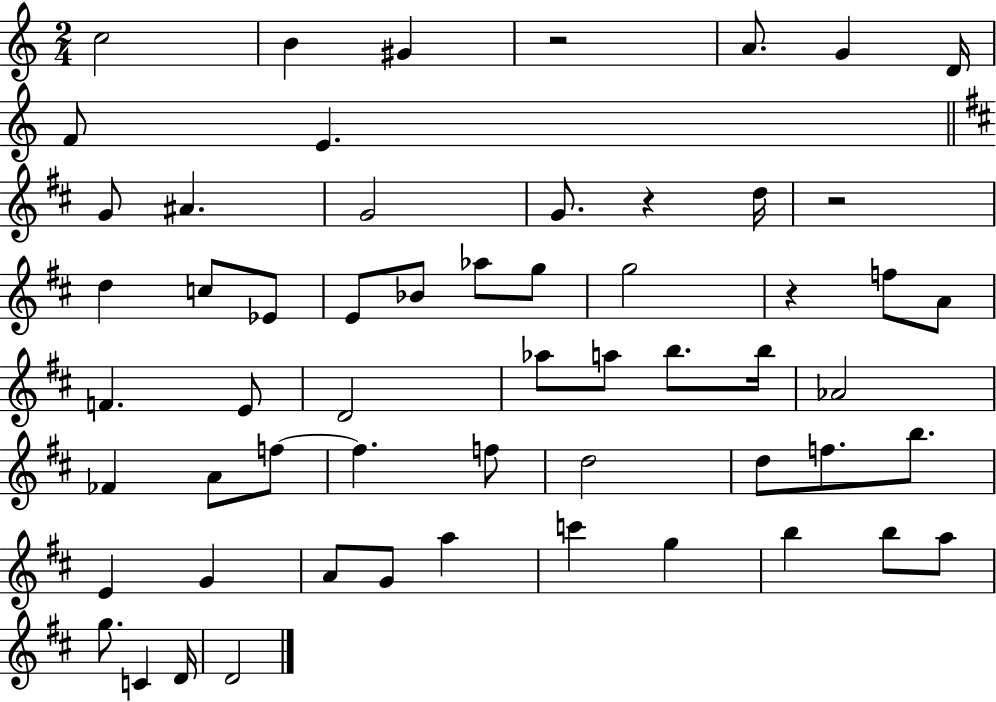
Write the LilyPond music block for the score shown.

{
  \clef treble
  \numericTimeSignature
  \time 2/4
  \key c \major
  c''2 | b'4 gis'4 | r2 | a'8. g'4 d'16 | \break f'8 e'4. | \bar "||" \break \key d \major g'8 ais'4. | g'2 | g'8. r4 d''16 | r2 | \break d''4 c''8 ees'8 | e'8 bes'8 aes''8 g''8 | g''2 | r4 f''8 a'8 | \break f'4. e'8 | d'2 | aes''8 a''8 b''8. b''16 | aes'2 | \break fes'4 a'8 f''8~ | f''4. f''8 | d''2 | d''8 f''8. b''8. | \break e'4 g'4 | a'8 g'8 a''4 | c'''4 g''4 | b''4 b''8 a''8 | \break g''8. c'4 d'16 | d'2 | \bar "|."
}